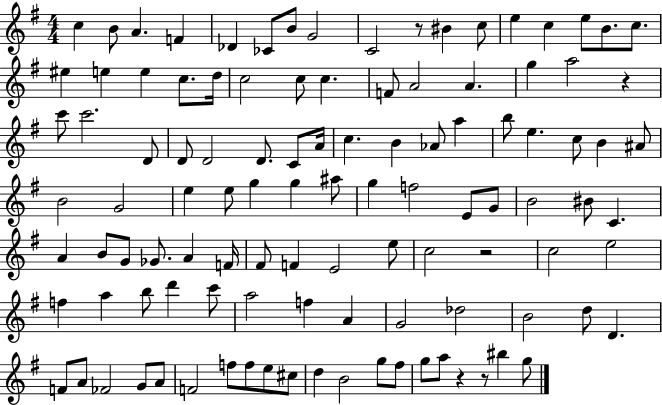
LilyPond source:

{
  \clef treble
  \numericTimeSignature
  \time 4/4
  \key g \major
  c''4 b'8 a'4. f'4 | des'4 ces'8 b'8 g'2 | c'2 r8 bis'4 c''8 | e''4 c''4 e''8 b'8. c''8. | \break eis''4 e''4 e''4 c''8. d''16 | c''2 c''8 c''4. | f'8 a'2 a'4. | g''4 a''2 r4 | \break c'''8 c'''2. d'8 | d'8 d'2 d'8. c'8 a'16 | c''4. b'4 aes'8 a''4 | b''8 e''4. c''8 b'4 ais'8 | \break b'2 g'2 | e''4 e''8 g''4 g''4 ais''8 | g''4 f''2 e'8 g'8 | b'2 bis'8 c'4. | \break a'4 b'8 g'8 ges'8. a'4 f'16 | fis'8 f'4 e'2 e''8 | c''2 r2 | c''2 e''2 | \break f''4 a''4 b''8 d'''4 c'''8 | a''2 f''4 a'4 | g'2 des''2 | b'2 d''8 d'4. | \break f'8 a'8 fes'2 g'8 a'8 | f'2 f''8 f''8 e''8 cis''8 | d''4 b'2 g''8 fis''8 | g''8 a''8 r4 r8 bis''4 g''8 | \break \bar "|."
}